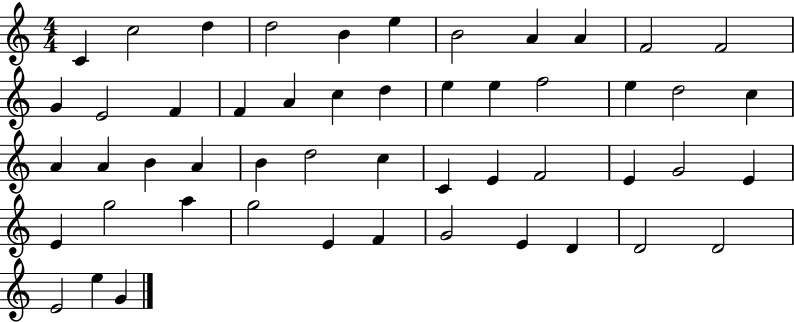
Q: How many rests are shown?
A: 0